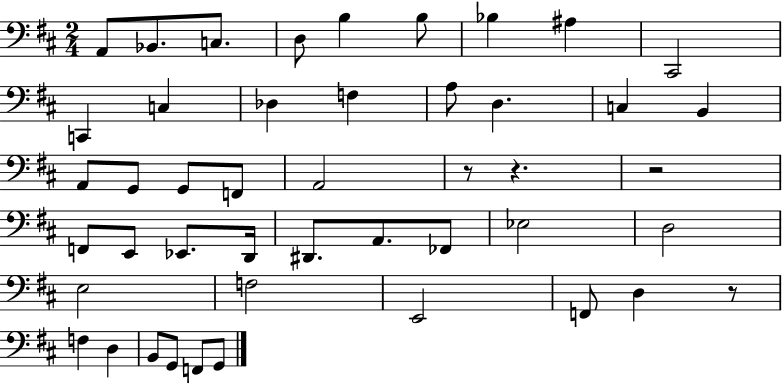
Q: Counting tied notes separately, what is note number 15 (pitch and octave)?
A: D3